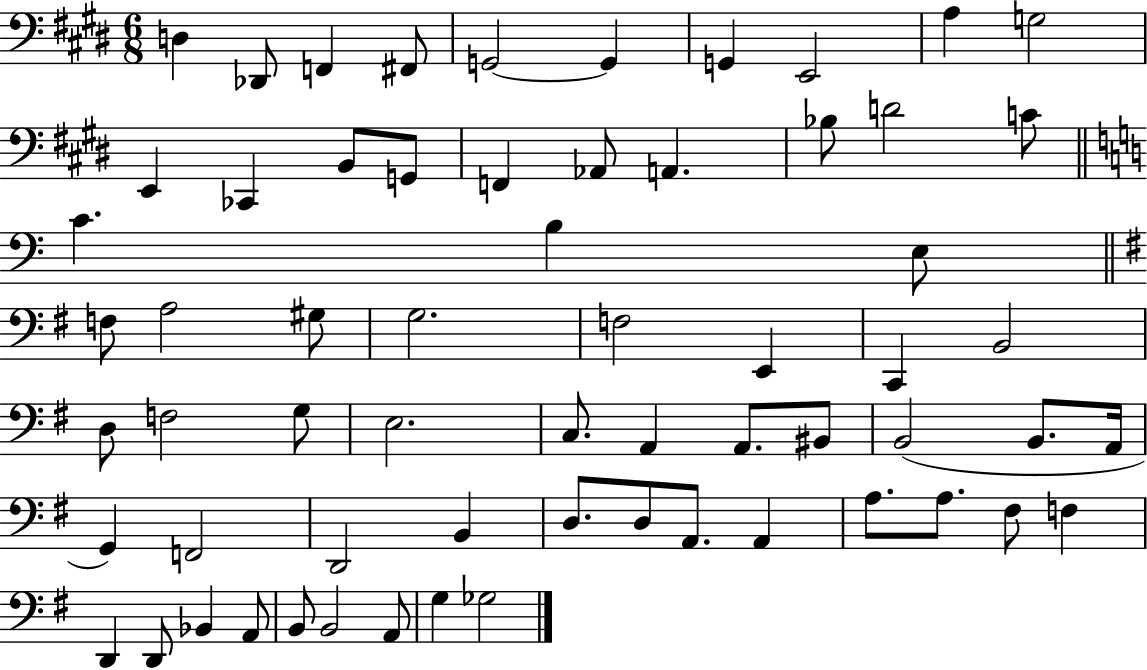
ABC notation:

X:1
T:
M:6/8
L:1/8
K:E clef=bass
=D,2 _D,, =F,,2 ^F,, | =G,,4- =G,,2 | =G,,2 E,,4 | A,2 =G,4 |
E,,2 _C,,2 B,, =G,, | =F,,2 _A,, =A,,3 | _B, =D4 =C ||
K:C clef=bass
C3 B,2 E, ||
K:G clef=bass
=F, A,4 ^G, | G,6 | =F,4 E,,2 | C,,2 B,,4 |
D, =F,4 G, | E,6 | C,3/2 A,,2 A,,3/2 ^B,, | (B,,4 B,,3/2 A,,/2 |
G,,2) =F,,4 | D,,4 B,,2 | D,3/2 D, A,,3/2 A,,2 | A,3/2 A,3/2 F, =F,2 |
D,,2 D,, _B,,2 A,, | B,, B,,4 A,, | G,2 _G,4 |]